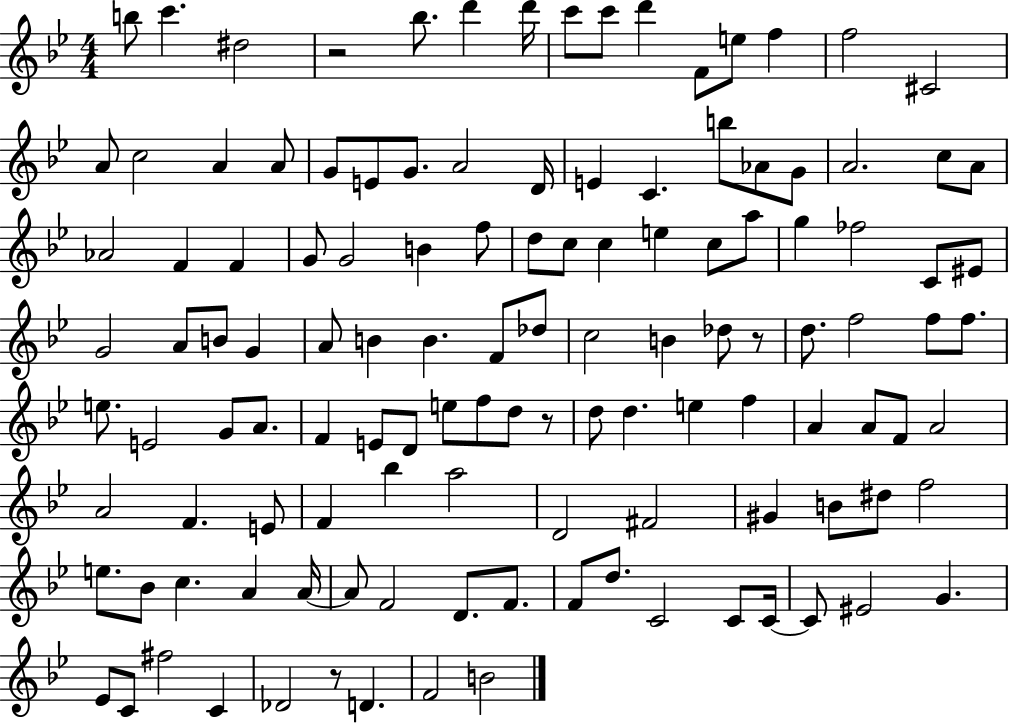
{
  \clef treble
  \numericTimeSignature
  \time 4/4
  \key bes \major
  b''8 c'''4. dis''2 | r2 bes''8. d'''4 d'''16 | c'''8 c'''8 d'''4 f'8 e''8 f''4 | f''2 cis'2 | \break a'8 c''2 a'4 a'8 | g'8 e'8 g'8. a'2 d'16 | e'4 c'4. b''8 aes'8 g'8 | a'2. c''8 a'8 | \break aes'2 f'4 f'4 | g'8 g'2 b'4 f''8 | d''8 c''8 c''4 e''4 c''8 a''8 | g''4 fes''2 c'8 eis'8 | \break g'2 a'8 b'8 g'4 | a'8 b'4 b'4. f'8 des''8 | c''2 b'4 des''8 r8 | d''8. f''2 f''8 f''8. | \break e''8. e'2 g'8 a'8. | f'4 e'8 d'8 e''8 f''8 d''8 r8 | d''8 d''4. e''4 f''4 | a'4 a'8 f'8 a'2 | \break a'2 f'4. e'8 | f'4 bes''4 a''2 | d'2 fis'2 | gis'4 b'8 dis''8 f''2 | \break e''8. bes'8 c''4. a'4 a'16~ | a'8 f'2 d'8. f'8. | f'8 d''8. c'2 c'8 c'16~ | c'8 eis'2 g'4. | \break ees'8 c'8 fis''2 c'4 | des'2 r8 d'4. | f'2 b'2 | \bar "|."
}